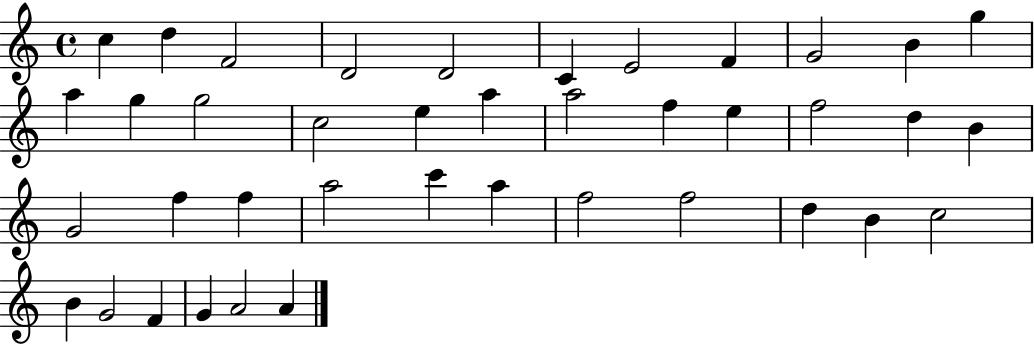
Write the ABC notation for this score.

X:1
T:
M:C
L:1/8
K:C
c2 d2 F4 | D4 D4 | C2 E4 F2 | G4 B2 g2 |
a2 g2 g4 | c4 e2 a2 | a4 f2 e2 | f4 d2 B2 |
G4 f2 f2 | a4 c'2 a2 | f4 f4 | d2 B2 c4 |
B2 G4 F2 | G2 A4 A2 |]